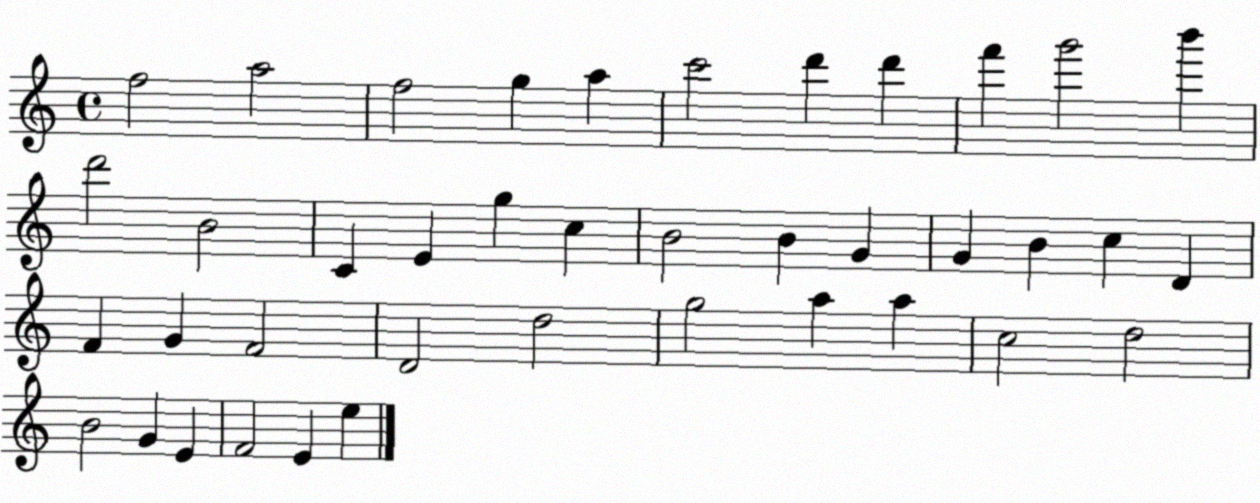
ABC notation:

X:1
T:
M:C
L:1/8
K:C
f4 a4 | f4 g2 a2 | c'4 d'2 d'2 | f'2 g'4 b'2 |
d'4 B4 | C2 E2 g2 c2 | B4 B2 G2 | G2 B2 c2 D2 |
F2 G2 F4 | D4 d4 | g4 a2 a2 | c4 d4 |
B4 G2 E2 | F4 E2 e2 |]